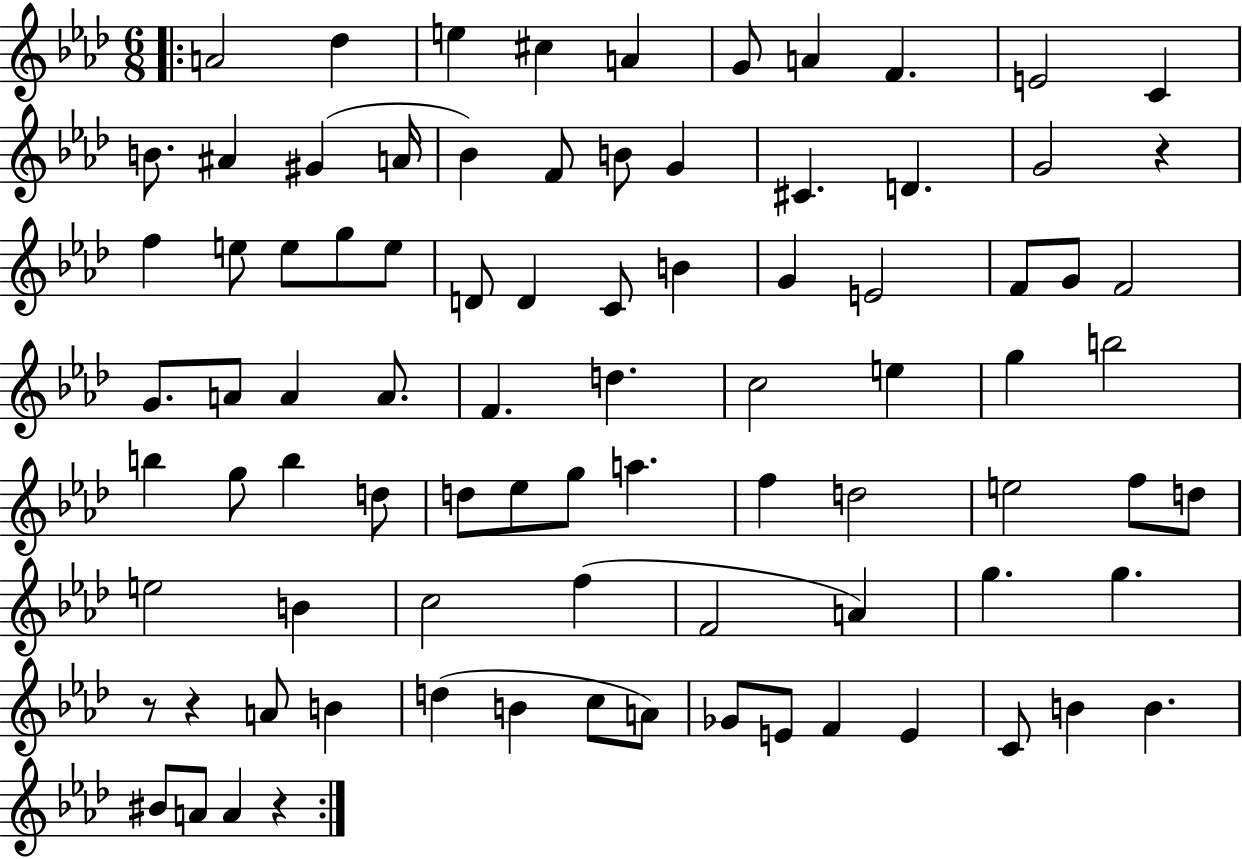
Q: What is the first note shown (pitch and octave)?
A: A4